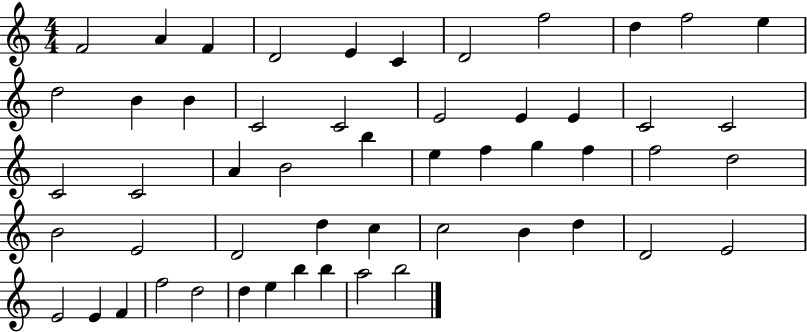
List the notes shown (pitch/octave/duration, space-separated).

F4/h A4/q F4/q D4/h E4/q C4/q D4/h F5/h D5/q F5/h E5/q D5/h B4/q B4/q C4/h C4/h E4/h E4/q E4/q C4/h C4/h C4/h C4/h A4/q B4/h B5/q E5/q F5/q G5/q F5/q F5/h D5/h B4/h E4/h D4/h D5/q C5/q C5/h B4/q D5/q D4/h E4/h E4/h E4/q F4/q F5/h D5/h D5/q E5/q B5/q B5/q A5/h B5/h